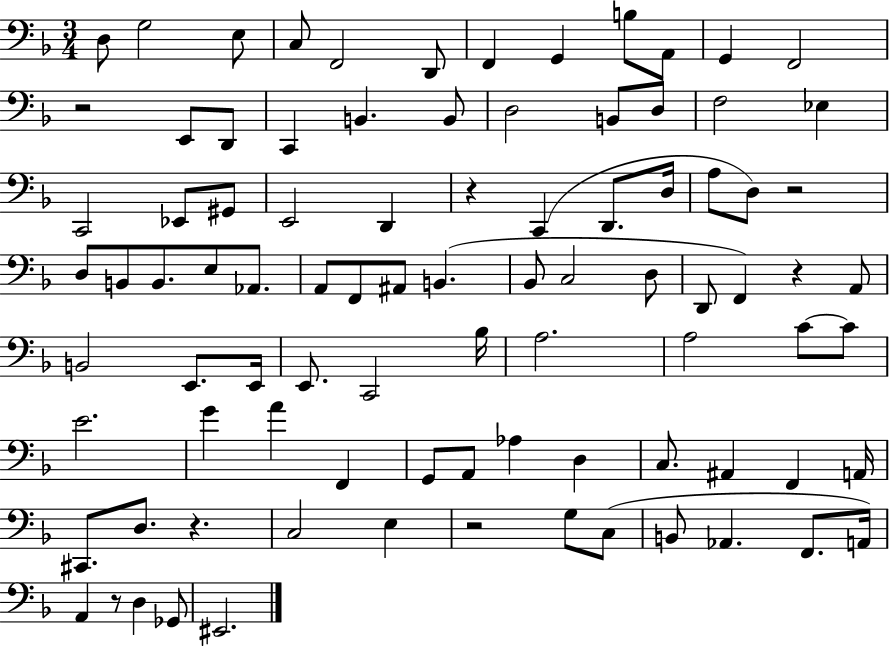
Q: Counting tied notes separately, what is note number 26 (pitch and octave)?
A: E2